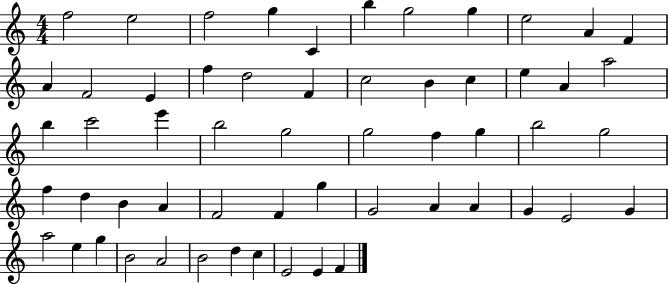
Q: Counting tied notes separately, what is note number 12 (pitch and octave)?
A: A4